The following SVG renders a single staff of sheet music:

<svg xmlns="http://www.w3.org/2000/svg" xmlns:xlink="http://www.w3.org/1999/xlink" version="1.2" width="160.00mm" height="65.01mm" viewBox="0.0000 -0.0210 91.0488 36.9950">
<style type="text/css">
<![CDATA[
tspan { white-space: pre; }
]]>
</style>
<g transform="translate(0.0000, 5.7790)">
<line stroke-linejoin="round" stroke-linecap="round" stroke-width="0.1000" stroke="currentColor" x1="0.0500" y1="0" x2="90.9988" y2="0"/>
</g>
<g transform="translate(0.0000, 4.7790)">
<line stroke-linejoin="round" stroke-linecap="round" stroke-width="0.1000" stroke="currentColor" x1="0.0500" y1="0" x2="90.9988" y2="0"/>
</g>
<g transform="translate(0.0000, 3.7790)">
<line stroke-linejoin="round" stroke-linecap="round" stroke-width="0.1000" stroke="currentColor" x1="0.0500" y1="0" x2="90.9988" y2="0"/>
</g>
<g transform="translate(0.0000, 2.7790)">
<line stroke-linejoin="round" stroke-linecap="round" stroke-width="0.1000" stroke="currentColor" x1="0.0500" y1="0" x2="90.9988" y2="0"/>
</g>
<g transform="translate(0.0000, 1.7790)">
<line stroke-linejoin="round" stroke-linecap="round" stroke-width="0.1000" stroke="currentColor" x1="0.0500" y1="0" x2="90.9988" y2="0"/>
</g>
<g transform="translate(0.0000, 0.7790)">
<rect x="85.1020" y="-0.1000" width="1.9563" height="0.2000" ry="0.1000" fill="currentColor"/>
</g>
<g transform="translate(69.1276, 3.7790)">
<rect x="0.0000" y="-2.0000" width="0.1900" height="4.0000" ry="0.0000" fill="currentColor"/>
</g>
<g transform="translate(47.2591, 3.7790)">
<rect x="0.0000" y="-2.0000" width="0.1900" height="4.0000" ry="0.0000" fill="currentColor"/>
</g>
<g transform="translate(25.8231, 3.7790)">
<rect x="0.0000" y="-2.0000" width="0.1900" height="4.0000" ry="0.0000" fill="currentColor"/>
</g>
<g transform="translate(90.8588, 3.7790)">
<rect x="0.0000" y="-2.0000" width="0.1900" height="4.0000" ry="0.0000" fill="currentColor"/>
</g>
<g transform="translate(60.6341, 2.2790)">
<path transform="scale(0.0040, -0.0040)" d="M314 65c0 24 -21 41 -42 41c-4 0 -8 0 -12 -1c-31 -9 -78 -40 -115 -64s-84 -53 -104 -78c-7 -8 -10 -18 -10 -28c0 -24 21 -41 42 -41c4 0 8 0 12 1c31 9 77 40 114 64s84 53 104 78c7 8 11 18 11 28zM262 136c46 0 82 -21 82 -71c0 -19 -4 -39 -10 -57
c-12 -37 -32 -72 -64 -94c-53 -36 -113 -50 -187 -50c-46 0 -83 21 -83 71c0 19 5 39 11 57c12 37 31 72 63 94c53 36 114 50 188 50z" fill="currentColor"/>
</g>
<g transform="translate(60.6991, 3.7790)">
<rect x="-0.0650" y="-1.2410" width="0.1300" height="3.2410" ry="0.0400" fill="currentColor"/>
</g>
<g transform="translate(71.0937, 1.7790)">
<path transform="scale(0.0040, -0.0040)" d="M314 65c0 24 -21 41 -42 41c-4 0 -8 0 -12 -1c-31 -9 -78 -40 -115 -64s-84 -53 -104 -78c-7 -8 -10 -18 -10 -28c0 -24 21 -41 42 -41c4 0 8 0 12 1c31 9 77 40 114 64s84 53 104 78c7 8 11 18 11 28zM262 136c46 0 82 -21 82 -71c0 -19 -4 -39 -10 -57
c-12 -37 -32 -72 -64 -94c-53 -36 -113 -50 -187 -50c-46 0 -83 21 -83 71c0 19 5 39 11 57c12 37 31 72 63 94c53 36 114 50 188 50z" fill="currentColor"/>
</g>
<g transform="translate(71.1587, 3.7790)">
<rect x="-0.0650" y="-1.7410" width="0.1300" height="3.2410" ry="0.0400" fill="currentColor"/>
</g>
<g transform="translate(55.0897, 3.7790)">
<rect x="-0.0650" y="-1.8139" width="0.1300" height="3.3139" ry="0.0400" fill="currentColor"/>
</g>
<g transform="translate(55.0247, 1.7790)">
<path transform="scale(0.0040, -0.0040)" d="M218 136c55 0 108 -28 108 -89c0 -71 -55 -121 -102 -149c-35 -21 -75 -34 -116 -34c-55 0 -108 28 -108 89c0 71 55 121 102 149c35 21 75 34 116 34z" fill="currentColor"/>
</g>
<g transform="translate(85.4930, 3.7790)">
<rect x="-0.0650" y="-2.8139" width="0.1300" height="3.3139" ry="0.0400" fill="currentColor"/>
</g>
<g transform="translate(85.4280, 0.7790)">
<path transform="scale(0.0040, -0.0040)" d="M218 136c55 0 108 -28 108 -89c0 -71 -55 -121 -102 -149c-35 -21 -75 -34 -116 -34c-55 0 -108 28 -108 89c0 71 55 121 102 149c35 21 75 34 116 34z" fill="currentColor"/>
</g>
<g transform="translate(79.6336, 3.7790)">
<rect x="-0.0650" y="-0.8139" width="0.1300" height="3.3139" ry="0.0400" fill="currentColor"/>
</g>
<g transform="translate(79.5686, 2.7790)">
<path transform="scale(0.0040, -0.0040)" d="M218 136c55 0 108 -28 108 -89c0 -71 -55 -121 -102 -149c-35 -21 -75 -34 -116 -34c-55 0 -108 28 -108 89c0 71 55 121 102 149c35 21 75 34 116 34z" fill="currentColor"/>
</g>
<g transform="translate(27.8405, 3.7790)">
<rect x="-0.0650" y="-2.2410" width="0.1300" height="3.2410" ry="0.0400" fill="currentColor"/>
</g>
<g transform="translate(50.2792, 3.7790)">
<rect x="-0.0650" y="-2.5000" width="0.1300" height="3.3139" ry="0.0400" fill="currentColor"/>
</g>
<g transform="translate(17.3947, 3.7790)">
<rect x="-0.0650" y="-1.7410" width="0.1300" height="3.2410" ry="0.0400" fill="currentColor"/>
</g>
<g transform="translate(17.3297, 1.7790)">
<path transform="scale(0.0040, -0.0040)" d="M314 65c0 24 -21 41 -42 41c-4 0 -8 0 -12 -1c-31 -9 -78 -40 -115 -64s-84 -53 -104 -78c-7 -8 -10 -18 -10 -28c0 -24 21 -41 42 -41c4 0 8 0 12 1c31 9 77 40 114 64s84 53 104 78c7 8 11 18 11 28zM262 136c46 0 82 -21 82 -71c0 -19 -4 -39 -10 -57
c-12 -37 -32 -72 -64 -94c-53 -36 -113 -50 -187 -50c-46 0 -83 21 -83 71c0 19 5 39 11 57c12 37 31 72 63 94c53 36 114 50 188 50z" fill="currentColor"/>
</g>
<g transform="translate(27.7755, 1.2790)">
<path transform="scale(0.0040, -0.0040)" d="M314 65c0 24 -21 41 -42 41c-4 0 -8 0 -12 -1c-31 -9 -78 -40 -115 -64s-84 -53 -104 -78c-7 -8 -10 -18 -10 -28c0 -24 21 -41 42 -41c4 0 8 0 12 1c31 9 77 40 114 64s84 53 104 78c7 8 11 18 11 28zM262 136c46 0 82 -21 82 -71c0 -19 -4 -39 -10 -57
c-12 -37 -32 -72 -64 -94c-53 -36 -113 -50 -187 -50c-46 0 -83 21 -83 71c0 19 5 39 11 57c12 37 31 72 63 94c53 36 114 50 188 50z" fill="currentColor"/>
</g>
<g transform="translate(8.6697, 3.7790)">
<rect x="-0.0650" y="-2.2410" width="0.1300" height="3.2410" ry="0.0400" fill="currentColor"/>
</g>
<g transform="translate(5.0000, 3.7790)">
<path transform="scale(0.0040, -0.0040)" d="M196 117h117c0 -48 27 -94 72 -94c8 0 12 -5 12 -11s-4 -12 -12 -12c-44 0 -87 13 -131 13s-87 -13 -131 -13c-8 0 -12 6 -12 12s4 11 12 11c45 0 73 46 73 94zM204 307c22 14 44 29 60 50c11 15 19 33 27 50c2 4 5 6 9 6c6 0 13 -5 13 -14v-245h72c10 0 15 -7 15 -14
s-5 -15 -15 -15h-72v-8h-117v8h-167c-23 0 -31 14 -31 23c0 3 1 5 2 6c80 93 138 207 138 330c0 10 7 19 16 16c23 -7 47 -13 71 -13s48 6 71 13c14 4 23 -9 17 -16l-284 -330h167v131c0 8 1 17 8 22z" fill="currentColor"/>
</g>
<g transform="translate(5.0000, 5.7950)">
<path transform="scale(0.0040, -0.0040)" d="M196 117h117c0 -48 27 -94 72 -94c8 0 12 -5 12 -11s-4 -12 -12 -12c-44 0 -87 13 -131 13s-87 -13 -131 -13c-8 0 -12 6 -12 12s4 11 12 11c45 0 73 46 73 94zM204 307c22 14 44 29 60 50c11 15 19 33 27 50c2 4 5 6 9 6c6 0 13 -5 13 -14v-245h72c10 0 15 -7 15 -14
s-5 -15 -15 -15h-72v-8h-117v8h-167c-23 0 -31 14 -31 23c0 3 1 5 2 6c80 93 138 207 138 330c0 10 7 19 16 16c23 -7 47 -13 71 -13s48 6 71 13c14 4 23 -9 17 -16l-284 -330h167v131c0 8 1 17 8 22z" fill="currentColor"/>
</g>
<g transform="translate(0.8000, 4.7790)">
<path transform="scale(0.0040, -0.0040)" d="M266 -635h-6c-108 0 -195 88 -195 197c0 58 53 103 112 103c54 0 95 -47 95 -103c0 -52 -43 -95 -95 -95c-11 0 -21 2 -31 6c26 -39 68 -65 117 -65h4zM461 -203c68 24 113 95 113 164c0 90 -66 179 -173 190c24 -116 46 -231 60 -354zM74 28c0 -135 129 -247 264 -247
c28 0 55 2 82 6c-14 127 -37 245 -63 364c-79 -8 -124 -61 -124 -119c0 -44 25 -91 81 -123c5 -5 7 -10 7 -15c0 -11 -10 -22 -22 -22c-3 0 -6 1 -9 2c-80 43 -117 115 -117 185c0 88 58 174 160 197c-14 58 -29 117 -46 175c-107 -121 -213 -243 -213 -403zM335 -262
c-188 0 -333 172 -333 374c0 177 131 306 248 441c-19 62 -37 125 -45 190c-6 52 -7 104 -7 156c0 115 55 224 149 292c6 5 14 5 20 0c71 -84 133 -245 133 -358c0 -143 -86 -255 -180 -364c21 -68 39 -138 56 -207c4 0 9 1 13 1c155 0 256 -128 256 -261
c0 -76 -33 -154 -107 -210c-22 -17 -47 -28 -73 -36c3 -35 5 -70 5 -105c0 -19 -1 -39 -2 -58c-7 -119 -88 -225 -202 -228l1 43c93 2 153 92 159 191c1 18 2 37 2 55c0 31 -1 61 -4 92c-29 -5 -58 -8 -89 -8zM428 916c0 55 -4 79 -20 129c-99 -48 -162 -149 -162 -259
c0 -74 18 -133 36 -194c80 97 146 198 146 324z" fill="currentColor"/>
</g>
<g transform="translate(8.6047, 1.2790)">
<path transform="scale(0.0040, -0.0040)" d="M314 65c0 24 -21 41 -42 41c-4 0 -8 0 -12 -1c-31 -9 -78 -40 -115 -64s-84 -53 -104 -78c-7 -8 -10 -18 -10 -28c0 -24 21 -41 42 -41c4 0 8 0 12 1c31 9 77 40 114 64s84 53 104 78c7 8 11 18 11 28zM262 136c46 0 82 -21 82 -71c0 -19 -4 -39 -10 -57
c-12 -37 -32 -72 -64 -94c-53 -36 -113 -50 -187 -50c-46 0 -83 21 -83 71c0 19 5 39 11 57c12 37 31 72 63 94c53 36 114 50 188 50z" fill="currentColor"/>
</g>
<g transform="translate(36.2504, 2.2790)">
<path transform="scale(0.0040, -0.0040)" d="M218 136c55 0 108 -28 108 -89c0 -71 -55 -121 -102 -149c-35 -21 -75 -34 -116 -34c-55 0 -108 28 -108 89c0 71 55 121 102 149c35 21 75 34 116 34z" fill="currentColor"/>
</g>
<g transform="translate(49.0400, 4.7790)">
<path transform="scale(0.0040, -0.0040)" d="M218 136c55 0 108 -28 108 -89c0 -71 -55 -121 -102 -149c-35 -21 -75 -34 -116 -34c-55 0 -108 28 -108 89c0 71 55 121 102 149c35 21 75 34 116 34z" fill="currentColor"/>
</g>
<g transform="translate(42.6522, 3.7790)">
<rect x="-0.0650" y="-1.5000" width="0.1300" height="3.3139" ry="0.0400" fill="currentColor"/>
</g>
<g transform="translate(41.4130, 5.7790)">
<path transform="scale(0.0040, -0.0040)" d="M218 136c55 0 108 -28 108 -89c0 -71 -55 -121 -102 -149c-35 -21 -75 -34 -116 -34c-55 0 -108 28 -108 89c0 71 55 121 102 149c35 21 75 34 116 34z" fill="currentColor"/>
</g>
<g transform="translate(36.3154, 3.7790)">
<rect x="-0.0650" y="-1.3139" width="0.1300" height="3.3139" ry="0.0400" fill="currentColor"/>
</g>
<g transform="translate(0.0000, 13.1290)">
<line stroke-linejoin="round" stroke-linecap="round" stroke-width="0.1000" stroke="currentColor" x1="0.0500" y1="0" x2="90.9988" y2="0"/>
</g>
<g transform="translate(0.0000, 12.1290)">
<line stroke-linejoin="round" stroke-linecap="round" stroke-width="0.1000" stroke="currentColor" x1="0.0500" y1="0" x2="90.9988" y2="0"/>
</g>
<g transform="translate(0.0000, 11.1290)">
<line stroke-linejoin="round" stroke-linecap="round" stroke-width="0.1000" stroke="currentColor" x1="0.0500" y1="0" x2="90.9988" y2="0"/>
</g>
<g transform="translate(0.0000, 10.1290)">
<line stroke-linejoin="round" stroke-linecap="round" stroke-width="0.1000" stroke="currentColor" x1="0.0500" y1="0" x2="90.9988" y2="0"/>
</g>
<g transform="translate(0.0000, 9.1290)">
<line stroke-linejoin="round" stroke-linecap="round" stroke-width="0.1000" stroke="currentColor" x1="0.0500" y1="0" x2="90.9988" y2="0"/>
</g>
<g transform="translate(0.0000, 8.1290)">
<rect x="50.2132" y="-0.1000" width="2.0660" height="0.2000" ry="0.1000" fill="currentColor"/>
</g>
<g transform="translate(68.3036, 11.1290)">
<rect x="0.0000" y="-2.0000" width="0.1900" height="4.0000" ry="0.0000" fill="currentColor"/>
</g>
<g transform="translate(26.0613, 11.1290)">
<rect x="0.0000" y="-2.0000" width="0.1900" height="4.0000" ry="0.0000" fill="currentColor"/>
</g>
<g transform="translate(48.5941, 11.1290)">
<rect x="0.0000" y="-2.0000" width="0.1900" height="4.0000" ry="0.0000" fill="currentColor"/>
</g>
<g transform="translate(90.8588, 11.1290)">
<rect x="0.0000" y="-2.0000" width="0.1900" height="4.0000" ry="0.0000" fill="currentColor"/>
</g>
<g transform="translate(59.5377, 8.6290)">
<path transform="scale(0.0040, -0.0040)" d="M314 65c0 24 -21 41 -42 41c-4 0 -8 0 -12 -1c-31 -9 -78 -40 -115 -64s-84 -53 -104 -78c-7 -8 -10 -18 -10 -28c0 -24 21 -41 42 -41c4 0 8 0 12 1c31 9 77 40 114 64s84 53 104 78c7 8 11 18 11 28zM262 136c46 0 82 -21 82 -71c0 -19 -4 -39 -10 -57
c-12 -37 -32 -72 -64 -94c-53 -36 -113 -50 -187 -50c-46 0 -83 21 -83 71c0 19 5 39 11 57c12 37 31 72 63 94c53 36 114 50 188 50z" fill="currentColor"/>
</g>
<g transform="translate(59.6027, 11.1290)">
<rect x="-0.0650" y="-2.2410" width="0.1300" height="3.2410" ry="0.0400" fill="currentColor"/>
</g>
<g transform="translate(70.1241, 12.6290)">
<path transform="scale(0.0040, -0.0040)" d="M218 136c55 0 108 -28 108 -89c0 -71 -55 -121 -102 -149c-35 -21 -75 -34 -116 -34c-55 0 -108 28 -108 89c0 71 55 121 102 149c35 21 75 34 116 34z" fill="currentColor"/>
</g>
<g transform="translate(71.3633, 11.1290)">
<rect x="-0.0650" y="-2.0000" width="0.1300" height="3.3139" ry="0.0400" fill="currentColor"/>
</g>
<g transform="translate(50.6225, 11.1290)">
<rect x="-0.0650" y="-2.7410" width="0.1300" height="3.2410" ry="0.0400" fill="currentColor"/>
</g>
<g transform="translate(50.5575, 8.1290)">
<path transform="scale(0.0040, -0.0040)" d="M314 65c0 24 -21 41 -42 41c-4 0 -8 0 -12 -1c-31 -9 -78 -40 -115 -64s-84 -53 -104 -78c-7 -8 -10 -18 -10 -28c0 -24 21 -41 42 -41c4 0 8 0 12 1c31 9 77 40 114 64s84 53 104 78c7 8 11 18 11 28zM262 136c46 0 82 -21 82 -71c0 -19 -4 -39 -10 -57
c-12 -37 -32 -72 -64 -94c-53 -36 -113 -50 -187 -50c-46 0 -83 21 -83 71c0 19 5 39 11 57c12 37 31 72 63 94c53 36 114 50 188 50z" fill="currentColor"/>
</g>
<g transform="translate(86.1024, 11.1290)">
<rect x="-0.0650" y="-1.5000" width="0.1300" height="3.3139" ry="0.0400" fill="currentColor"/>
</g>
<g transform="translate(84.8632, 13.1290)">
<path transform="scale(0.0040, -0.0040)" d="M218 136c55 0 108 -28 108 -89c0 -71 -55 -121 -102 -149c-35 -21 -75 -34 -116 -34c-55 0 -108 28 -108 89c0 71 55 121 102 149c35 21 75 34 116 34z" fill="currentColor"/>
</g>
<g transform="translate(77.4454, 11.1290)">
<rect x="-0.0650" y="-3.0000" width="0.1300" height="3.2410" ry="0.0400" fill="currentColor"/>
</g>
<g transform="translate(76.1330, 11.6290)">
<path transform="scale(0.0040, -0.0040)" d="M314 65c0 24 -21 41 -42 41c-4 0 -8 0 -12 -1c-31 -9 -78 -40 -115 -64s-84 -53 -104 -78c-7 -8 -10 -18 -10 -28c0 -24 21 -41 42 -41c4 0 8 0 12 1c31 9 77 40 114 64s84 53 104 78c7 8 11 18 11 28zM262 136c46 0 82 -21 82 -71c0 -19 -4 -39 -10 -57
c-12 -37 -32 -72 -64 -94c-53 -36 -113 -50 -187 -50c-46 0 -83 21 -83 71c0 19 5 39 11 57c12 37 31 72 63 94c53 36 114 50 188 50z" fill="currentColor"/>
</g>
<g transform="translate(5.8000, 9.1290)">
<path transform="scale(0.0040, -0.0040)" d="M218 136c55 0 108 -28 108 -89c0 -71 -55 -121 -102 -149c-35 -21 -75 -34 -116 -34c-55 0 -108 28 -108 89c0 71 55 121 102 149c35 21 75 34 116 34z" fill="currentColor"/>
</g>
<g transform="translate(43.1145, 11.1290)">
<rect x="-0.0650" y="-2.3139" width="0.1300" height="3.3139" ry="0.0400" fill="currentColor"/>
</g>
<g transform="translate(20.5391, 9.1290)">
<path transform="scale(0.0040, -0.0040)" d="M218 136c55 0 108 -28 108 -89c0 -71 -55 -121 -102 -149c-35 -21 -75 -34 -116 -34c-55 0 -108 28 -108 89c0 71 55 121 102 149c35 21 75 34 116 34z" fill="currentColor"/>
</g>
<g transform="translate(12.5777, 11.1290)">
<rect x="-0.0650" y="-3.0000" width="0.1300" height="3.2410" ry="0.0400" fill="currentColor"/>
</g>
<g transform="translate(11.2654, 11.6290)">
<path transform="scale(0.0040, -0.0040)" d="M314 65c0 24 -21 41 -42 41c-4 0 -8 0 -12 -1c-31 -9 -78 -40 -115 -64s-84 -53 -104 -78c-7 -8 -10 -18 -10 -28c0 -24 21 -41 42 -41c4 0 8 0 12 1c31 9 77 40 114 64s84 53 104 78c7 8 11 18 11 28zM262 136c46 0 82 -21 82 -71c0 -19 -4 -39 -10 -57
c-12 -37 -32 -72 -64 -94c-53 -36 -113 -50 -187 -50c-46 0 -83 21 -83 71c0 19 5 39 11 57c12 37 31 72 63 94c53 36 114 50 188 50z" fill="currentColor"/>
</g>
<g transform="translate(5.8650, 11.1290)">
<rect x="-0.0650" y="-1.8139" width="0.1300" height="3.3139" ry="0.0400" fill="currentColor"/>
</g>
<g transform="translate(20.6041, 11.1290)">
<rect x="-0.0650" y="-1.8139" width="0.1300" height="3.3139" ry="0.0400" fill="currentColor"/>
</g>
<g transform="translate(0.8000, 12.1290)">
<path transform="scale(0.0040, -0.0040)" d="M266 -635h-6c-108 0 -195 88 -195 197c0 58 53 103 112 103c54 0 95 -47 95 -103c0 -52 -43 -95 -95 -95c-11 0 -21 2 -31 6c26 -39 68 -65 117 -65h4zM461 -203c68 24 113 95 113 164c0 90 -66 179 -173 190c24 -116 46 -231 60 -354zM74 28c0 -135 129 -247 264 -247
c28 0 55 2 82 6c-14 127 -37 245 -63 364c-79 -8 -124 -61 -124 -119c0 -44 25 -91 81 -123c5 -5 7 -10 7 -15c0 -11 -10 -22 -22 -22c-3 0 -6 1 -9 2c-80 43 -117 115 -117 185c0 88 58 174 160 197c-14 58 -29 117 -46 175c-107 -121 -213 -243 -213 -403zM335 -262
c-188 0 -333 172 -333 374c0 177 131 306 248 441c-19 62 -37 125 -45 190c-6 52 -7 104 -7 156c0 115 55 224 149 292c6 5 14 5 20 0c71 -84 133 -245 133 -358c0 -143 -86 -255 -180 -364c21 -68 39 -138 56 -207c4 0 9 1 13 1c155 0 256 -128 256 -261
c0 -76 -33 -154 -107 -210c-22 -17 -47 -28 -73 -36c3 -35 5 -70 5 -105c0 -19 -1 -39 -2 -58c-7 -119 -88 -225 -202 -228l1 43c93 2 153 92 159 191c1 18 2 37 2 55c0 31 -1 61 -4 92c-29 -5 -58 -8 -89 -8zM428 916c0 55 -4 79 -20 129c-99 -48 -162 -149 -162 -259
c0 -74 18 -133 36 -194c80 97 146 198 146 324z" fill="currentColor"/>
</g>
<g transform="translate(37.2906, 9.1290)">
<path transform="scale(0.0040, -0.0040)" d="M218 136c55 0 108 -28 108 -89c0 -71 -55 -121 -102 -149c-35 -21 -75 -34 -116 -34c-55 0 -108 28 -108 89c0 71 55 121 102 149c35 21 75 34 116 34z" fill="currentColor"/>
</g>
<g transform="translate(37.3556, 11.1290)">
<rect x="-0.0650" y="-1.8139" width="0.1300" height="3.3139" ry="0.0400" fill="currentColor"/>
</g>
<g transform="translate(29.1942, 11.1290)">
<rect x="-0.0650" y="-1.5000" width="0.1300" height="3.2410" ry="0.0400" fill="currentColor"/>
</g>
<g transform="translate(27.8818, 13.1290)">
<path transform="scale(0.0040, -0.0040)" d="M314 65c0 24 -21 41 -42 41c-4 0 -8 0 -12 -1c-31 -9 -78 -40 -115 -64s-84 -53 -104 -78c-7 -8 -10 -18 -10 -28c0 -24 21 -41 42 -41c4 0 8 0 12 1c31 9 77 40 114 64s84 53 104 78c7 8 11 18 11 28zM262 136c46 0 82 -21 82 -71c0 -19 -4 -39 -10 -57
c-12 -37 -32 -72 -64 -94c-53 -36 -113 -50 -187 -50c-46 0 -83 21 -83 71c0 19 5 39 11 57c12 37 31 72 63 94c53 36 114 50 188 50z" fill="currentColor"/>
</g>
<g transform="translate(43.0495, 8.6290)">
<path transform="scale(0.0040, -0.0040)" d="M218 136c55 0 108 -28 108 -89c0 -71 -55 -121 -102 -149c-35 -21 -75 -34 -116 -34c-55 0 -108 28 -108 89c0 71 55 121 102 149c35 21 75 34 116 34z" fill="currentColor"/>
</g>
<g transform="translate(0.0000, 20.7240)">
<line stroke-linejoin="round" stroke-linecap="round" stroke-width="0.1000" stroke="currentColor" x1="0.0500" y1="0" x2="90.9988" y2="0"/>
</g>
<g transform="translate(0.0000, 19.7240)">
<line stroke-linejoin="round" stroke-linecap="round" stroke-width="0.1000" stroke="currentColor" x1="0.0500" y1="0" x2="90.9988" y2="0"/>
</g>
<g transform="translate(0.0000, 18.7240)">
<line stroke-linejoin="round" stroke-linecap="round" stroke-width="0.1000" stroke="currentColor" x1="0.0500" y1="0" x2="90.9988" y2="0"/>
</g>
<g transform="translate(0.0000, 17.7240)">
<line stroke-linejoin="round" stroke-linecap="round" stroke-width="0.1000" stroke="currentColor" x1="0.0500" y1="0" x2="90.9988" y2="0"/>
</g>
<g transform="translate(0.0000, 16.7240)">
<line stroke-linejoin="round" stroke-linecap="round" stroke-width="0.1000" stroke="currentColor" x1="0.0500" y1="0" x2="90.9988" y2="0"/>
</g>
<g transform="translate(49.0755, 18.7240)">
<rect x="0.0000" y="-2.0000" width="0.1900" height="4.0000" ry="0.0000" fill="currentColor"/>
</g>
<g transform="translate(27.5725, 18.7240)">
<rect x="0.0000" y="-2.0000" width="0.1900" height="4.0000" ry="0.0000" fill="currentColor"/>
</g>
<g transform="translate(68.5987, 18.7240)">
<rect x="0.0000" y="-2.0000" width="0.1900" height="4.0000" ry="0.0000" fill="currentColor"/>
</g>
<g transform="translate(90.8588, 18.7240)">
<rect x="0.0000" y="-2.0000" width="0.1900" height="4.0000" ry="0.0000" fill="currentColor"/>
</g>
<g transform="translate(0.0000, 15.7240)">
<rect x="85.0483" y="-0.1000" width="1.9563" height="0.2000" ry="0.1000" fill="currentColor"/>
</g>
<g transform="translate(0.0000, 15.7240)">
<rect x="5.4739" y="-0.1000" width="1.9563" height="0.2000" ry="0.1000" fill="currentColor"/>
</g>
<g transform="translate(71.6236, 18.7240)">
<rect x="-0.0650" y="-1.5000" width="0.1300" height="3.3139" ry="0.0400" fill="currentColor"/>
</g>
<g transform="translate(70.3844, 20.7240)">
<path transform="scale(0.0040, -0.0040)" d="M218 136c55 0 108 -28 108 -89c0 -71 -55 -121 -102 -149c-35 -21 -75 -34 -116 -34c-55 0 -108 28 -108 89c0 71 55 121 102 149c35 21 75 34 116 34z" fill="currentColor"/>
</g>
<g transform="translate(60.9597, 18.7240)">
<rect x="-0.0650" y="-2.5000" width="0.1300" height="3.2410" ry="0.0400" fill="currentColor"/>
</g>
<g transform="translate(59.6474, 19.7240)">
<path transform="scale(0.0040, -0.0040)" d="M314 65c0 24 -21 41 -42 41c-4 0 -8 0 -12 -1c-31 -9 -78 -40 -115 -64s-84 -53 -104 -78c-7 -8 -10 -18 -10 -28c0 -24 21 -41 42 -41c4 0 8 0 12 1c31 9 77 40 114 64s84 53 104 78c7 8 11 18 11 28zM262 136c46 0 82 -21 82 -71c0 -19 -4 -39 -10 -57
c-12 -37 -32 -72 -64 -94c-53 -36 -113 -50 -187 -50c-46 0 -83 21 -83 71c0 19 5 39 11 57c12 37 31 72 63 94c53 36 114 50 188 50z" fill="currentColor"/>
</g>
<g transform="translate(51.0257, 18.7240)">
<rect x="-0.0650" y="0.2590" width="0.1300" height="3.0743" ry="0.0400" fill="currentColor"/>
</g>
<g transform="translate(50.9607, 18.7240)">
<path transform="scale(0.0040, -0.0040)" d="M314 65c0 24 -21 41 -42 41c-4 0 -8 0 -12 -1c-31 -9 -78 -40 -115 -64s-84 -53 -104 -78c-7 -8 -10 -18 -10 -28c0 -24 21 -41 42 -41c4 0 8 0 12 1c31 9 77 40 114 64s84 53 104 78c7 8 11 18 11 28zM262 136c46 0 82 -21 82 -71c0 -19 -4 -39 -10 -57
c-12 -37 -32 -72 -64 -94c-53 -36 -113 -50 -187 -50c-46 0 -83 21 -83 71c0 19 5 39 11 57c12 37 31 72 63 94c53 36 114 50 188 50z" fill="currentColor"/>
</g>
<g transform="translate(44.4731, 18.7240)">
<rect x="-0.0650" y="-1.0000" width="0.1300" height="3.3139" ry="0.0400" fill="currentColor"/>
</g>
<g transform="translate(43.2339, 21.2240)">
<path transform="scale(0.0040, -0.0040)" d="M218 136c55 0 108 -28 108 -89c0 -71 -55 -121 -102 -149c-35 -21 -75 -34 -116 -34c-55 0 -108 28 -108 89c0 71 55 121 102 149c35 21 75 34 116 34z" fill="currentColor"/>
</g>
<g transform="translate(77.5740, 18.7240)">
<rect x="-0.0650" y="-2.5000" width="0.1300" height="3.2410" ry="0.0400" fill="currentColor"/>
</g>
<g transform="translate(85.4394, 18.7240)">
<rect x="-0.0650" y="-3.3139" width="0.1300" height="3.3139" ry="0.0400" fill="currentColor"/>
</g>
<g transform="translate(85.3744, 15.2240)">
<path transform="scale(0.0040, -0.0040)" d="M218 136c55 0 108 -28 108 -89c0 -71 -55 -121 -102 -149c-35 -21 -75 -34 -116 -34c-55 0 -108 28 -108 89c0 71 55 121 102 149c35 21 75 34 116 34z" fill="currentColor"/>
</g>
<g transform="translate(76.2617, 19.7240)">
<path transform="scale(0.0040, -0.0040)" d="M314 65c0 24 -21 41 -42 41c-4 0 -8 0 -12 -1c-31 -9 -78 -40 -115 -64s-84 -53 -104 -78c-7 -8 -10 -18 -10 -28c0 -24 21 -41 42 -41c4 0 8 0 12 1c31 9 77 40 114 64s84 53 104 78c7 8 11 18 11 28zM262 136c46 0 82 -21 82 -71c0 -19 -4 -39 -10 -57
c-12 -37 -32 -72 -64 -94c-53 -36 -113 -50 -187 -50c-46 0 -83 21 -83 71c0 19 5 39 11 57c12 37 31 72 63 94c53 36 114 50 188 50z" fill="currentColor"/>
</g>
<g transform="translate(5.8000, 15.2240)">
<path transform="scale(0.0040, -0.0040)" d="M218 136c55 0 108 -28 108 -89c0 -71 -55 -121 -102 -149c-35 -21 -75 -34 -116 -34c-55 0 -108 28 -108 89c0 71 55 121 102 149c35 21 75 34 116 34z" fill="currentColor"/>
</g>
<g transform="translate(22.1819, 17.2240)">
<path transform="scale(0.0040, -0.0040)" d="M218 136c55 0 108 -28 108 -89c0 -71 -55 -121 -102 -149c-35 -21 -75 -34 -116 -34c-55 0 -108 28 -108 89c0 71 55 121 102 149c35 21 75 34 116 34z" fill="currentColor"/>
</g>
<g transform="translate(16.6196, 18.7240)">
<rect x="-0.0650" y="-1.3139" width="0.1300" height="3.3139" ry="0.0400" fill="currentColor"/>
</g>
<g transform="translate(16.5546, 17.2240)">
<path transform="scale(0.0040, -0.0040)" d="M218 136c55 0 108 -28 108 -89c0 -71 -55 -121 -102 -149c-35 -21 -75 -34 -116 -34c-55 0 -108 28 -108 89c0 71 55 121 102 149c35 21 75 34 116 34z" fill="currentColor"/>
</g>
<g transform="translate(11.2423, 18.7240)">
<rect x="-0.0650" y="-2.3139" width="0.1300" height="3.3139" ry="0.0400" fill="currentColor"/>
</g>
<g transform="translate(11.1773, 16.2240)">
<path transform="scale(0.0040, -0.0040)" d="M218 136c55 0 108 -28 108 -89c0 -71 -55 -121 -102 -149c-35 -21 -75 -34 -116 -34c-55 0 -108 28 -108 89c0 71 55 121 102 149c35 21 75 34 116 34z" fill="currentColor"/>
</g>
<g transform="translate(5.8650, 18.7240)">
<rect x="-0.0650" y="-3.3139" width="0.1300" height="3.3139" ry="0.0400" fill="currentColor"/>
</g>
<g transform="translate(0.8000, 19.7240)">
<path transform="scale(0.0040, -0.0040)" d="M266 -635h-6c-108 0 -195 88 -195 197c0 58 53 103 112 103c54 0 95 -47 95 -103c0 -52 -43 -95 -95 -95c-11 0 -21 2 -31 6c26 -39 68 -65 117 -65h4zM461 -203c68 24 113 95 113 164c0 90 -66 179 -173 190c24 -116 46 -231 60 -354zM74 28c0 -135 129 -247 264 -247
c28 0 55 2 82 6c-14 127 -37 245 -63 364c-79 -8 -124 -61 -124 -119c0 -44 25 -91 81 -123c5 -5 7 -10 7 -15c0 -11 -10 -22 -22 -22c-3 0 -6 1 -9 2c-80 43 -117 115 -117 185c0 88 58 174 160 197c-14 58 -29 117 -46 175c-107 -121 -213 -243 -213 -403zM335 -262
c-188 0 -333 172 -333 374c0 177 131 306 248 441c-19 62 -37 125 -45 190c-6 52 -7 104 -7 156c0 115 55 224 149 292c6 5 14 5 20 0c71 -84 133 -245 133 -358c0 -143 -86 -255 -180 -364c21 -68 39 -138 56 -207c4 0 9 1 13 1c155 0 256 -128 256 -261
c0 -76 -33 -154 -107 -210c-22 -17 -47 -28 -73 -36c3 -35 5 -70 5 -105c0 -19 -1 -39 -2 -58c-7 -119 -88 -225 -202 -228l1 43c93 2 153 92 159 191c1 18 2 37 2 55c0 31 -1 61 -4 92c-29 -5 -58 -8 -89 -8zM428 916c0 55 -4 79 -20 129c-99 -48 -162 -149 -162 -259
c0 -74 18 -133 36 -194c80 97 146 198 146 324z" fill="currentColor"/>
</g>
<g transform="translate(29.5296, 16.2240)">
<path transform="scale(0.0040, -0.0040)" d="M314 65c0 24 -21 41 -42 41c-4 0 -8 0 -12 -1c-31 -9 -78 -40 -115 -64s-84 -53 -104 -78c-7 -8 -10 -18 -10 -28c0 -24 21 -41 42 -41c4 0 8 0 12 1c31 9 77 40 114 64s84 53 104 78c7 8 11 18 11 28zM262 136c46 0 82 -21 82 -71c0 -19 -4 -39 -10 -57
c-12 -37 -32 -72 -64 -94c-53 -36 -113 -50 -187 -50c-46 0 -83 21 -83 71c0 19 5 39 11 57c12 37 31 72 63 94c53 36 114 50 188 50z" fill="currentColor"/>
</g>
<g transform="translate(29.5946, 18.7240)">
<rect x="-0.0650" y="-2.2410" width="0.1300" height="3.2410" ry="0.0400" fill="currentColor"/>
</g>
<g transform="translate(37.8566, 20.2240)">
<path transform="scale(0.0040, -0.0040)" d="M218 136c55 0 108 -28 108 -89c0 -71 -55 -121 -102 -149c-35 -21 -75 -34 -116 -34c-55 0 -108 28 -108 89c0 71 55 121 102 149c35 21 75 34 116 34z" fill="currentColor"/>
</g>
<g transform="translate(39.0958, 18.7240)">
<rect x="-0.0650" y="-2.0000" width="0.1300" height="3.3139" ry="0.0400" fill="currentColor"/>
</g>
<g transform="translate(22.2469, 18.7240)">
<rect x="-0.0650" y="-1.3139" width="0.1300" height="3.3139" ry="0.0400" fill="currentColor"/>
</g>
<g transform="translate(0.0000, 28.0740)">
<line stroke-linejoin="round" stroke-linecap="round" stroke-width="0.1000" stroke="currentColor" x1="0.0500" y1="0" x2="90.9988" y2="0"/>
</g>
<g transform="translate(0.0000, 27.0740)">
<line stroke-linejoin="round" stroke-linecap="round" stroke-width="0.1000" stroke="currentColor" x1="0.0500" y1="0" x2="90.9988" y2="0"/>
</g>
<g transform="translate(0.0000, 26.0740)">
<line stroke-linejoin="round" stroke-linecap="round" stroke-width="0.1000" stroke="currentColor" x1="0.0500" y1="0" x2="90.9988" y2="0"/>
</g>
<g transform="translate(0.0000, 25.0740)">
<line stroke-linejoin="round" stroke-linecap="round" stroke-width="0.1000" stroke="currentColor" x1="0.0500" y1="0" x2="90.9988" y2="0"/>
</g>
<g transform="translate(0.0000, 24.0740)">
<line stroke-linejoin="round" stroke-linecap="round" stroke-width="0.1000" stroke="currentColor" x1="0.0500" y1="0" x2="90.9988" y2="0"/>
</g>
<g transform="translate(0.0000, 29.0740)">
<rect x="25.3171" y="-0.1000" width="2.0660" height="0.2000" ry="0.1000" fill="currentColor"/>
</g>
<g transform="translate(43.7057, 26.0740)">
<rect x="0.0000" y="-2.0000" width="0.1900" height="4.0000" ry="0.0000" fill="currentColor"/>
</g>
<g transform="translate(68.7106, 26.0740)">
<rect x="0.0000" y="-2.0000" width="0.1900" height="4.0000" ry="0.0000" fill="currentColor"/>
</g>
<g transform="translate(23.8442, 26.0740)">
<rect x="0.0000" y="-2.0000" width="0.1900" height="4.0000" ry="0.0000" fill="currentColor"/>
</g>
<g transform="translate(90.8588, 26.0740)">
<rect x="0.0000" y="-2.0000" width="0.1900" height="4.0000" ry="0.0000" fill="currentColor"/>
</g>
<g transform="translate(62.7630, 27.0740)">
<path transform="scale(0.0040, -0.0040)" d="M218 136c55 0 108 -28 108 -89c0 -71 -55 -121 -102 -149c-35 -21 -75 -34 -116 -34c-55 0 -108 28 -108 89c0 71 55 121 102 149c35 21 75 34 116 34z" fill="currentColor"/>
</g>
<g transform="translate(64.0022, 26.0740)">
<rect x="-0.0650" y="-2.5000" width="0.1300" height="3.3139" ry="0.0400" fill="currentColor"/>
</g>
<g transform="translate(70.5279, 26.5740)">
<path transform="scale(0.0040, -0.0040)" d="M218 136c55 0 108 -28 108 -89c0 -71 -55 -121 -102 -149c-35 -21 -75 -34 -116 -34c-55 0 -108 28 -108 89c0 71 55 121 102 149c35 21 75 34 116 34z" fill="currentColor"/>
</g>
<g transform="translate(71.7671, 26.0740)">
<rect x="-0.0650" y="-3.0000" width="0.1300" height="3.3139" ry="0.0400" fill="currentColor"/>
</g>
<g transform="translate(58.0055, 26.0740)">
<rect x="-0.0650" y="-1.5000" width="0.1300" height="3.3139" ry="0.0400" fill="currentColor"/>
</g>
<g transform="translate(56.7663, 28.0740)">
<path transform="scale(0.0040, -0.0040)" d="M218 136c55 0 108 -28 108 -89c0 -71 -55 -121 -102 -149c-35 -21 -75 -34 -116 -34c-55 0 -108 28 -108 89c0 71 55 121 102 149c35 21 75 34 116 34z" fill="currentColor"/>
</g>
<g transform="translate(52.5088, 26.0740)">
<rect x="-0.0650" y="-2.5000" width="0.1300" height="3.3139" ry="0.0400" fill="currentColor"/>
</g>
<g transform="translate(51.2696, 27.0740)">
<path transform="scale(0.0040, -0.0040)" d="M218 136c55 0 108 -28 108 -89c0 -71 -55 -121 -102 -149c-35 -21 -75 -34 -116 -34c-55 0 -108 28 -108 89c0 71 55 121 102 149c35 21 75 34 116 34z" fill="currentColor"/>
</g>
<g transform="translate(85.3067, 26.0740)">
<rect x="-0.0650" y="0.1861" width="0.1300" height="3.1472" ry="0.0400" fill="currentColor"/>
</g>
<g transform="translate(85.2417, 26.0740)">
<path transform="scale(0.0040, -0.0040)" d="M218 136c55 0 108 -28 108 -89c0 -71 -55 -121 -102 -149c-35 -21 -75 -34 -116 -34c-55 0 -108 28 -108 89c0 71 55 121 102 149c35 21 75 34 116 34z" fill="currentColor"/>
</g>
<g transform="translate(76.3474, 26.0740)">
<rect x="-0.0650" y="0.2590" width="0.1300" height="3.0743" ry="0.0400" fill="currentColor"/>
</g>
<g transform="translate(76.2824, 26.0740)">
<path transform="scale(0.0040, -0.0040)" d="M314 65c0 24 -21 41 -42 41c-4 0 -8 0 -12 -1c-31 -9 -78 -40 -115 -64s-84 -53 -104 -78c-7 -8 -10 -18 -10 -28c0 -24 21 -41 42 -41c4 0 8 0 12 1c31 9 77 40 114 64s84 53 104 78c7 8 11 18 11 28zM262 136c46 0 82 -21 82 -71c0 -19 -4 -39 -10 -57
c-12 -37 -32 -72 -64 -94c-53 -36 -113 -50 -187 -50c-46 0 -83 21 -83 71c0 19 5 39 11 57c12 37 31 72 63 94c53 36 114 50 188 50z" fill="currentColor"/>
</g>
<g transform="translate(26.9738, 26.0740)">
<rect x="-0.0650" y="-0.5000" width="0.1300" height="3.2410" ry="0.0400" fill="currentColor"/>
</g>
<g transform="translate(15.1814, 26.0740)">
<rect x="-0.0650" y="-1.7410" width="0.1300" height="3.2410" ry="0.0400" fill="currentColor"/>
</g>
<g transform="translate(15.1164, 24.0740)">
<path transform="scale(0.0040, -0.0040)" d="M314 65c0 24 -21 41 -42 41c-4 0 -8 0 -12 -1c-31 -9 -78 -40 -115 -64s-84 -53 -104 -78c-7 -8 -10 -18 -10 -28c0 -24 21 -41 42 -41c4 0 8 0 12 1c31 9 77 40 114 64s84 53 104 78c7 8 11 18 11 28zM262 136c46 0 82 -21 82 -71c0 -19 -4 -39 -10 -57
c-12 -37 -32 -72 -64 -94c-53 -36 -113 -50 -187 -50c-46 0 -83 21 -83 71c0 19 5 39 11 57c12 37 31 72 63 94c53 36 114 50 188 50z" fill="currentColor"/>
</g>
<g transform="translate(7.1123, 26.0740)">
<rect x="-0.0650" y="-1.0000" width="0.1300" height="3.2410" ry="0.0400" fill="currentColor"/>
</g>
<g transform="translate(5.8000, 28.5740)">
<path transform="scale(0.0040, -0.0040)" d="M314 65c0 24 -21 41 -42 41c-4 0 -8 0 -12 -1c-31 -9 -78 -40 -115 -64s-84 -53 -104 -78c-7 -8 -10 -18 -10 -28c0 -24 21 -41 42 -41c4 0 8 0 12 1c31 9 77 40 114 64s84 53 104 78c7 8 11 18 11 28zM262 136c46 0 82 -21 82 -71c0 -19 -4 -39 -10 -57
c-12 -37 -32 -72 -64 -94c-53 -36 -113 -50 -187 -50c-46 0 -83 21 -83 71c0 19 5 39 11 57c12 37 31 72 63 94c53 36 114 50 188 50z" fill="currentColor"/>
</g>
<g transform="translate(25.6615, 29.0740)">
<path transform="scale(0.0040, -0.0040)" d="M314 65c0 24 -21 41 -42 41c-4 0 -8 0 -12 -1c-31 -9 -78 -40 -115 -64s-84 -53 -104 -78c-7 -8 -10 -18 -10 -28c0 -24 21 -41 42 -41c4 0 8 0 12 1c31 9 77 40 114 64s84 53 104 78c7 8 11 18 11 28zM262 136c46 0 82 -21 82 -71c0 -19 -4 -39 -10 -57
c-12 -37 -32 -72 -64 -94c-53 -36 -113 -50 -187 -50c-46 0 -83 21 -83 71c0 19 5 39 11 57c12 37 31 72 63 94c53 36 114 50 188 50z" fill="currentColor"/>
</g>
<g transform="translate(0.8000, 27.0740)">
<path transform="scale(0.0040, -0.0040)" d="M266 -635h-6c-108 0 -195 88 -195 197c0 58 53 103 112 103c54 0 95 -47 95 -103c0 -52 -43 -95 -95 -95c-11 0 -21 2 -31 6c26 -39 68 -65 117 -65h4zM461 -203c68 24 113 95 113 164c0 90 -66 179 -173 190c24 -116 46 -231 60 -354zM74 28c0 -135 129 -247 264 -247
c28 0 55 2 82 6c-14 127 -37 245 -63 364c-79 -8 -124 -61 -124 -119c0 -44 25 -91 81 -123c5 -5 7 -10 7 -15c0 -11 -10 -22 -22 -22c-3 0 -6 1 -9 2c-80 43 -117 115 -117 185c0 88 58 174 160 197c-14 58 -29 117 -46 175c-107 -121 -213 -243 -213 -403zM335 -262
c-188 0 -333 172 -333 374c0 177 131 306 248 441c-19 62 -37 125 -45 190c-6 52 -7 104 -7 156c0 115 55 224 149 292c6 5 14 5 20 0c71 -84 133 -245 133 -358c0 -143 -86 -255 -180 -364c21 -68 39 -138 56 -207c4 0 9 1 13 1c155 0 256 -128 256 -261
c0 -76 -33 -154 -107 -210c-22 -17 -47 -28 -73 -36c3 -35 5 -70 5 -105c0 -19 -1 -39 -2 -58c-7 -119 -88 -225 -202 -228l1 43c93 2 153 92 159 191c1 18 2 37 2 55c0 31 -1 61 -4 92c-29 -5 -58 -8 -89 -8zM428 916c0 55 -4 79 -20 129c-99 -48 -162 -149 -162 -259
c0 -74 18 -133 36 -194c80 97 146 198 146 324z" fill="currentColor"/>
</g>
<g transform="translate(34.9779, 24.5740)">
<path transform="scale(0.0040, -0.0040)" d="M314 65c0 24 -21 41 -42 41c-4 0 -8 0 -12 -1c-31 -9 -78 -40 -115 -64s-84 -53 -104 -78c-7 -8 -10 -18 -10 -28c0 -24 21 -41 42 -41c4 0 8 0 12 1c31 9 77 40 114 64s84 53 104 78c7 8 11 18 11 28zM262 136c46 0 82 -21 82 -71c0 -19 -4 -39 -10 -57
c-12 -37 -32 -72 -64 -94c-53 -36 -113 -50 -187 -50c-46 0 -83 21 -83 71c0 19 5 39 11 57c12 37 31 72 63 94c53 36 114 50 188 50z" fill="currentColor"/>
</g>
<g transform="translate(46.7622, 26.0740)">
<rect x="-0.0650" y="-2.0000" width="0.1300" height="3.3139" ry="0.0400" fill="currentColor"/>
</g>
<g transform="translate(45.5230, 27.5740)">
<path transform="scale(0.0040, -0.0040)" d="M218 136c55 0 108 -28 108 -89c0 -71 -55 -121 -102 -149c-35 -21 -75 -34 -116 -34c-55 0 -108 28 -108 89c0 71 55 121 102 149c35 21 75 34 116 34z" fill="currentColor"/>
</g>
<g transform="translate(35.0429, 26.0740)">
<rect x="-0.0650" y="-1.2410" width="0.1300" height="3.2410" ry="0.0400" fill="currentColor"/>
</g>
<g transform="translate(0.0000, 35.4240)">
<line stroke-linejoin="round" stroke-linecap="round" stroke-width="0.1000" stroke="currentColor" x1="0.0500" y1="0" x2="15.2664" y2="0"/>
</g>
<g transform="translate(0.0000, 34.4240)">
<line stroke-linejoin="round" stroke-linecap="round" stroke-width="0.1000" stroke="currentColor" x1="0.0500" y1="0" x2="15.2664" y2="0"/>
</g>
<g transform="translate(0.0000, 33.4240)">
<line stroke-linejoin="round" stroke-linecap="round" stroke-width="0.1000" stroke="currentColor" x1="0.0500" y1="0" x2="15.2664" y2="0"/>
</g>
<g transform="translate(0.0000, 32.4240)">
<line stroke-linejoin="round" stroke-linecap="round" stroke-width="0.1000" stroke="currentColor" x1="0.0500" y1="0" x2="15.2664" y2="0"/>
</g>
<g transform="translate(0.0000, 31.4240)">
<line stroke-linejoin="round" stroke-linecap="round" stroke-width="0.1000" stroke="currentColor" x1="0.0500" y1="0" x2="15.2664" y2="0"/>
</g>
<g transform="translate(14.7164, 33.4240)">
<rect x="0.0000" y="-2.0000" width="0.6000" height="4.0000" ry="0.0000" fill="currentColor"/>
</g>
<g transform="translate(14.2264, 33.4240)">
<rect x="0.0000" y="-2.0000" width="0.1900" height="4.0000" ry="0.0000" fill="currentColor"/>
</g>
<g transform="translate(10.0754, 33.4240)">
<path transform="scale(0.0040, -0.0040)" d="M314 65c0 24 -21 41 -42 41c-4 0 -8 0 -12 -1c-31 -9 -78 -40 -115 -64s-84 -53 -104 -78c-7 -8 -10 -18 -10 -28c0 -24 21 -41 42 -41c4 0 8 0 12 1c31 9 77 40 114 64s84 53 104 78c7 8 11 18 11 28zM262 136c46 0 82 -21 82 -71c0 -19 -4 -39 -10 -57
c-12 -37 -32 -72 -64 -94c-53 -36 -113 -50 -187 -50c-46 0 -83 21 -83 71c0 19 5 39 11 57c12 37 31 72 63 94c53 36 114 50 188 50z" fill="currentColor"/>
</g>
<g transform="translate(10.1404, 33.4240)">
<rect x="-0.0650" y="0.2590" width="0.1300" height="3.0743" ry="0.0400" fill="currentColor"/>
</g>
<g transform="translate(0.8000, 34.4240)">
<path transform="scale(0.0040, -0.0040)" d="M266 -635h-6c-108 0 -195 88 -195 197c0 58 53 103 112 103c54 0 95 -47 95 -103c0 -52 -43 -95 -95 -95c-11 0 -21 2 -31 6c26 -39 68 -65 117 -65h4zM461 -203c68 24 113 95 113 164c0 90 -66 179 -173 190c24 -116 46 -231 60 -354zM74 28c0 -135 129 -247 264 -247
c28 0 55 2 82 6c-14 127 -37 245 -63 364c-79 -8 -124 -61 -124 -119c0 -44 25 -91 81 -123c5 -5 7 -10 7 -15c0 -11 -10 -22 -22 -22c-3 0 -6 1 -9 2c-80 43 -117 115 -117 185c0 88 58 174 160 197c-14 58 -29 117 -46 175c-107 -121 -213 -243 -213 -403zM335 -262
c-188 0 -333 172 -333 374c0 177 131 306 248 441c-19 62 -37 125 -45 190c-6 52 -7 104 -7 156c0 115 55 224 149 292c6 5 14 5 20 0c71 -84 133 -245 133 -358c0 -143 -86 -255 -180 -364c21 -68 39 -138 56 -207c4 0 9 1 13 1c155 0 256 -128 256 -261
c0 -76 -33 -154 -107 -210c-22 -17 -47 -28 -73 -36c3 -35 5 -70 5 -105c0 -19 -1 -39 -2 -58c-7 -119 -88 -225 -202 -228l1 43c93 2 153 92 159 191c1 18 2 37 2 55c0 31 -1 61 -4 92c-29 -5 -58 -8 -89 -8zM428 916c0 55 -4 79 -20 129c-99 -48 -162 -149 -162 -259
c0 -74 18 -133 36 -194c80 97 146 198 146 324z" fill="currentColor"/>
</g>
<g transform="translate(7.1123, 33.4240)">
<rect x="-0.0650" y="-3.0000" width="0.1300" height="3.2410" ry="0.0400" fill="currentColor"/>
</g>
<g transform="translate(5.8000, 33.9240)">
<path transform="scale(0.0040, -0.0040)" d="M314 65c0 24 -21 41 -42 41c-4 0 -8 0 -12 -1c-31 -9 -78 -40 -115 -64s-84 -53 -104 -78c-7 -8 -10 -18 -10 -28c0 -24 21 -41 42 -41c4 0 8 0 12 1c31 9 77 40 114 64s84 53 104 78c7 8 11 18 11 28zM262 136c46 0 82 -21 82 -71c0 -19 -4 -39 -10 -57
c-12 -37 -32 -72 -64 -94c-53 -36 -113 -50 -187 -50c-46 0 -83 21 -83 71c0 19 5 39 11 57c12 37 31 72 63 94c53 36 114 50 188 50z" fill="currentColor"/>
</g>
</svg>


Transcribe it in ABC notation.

X:1
T:
M:4/4
L:1/8
K:C
g4 f4 | g4 e2 E2 | G2 f2 e4 | f4 d2 a2 |
f2 A4 f2 | E4 f2 g2 | a4 g4 | F2 A4 E2 |
b2 g2 e2 e2 | g4 F2 D2 | B4 G4 | E2 G4 b2 |
D4 f4 | C4 e4 | F2 G2 E2 G2 | A2 B4 B2 |
A4 B4 |]